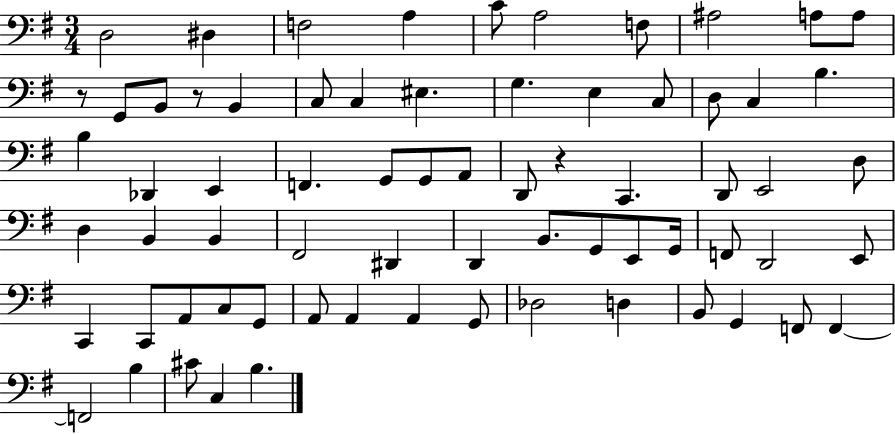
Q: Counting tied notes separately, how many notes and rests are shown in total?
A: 70